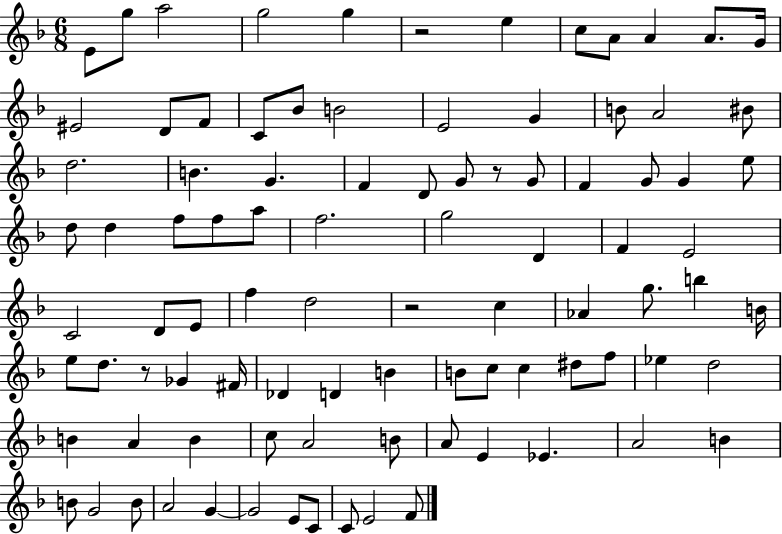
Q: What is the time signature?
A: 6/8